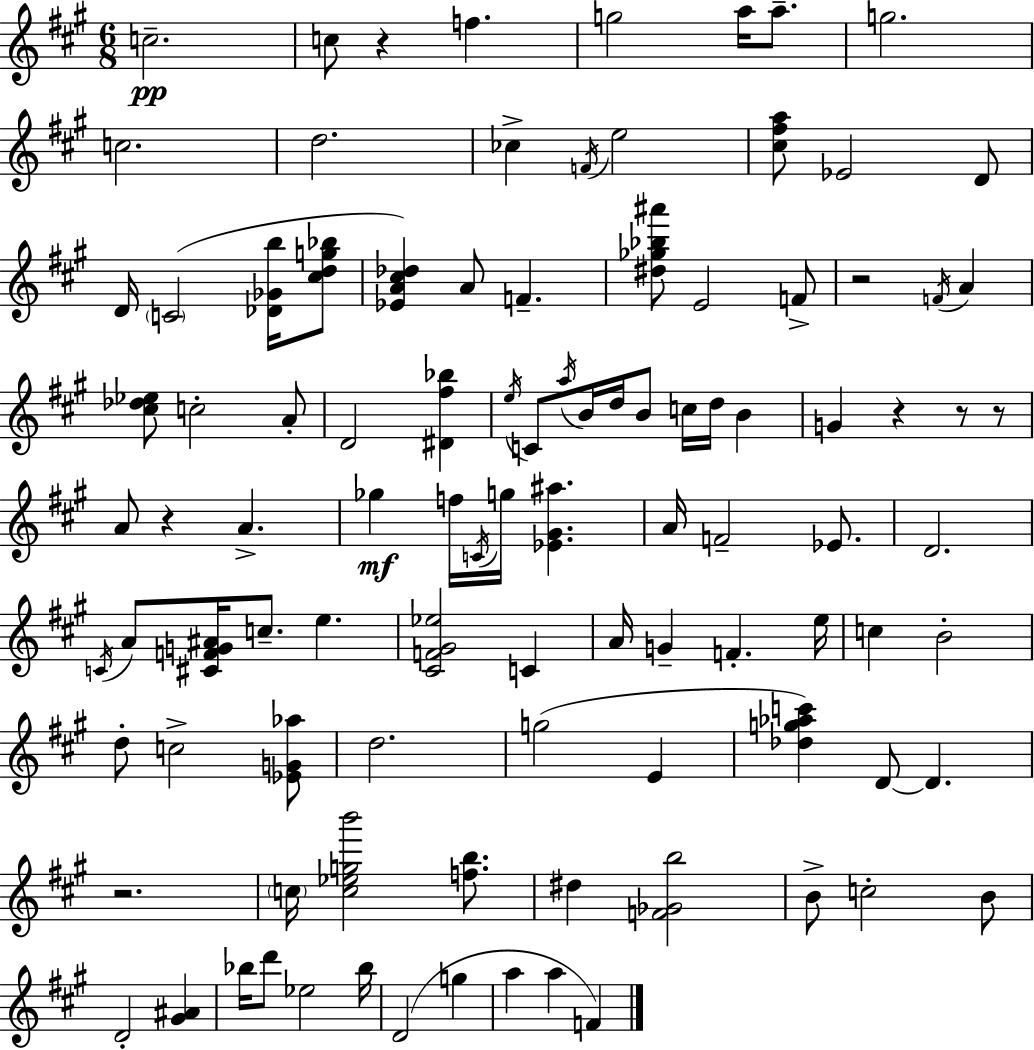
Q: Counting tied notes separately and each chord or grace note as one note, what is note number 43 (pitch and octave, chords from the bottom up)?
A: A4